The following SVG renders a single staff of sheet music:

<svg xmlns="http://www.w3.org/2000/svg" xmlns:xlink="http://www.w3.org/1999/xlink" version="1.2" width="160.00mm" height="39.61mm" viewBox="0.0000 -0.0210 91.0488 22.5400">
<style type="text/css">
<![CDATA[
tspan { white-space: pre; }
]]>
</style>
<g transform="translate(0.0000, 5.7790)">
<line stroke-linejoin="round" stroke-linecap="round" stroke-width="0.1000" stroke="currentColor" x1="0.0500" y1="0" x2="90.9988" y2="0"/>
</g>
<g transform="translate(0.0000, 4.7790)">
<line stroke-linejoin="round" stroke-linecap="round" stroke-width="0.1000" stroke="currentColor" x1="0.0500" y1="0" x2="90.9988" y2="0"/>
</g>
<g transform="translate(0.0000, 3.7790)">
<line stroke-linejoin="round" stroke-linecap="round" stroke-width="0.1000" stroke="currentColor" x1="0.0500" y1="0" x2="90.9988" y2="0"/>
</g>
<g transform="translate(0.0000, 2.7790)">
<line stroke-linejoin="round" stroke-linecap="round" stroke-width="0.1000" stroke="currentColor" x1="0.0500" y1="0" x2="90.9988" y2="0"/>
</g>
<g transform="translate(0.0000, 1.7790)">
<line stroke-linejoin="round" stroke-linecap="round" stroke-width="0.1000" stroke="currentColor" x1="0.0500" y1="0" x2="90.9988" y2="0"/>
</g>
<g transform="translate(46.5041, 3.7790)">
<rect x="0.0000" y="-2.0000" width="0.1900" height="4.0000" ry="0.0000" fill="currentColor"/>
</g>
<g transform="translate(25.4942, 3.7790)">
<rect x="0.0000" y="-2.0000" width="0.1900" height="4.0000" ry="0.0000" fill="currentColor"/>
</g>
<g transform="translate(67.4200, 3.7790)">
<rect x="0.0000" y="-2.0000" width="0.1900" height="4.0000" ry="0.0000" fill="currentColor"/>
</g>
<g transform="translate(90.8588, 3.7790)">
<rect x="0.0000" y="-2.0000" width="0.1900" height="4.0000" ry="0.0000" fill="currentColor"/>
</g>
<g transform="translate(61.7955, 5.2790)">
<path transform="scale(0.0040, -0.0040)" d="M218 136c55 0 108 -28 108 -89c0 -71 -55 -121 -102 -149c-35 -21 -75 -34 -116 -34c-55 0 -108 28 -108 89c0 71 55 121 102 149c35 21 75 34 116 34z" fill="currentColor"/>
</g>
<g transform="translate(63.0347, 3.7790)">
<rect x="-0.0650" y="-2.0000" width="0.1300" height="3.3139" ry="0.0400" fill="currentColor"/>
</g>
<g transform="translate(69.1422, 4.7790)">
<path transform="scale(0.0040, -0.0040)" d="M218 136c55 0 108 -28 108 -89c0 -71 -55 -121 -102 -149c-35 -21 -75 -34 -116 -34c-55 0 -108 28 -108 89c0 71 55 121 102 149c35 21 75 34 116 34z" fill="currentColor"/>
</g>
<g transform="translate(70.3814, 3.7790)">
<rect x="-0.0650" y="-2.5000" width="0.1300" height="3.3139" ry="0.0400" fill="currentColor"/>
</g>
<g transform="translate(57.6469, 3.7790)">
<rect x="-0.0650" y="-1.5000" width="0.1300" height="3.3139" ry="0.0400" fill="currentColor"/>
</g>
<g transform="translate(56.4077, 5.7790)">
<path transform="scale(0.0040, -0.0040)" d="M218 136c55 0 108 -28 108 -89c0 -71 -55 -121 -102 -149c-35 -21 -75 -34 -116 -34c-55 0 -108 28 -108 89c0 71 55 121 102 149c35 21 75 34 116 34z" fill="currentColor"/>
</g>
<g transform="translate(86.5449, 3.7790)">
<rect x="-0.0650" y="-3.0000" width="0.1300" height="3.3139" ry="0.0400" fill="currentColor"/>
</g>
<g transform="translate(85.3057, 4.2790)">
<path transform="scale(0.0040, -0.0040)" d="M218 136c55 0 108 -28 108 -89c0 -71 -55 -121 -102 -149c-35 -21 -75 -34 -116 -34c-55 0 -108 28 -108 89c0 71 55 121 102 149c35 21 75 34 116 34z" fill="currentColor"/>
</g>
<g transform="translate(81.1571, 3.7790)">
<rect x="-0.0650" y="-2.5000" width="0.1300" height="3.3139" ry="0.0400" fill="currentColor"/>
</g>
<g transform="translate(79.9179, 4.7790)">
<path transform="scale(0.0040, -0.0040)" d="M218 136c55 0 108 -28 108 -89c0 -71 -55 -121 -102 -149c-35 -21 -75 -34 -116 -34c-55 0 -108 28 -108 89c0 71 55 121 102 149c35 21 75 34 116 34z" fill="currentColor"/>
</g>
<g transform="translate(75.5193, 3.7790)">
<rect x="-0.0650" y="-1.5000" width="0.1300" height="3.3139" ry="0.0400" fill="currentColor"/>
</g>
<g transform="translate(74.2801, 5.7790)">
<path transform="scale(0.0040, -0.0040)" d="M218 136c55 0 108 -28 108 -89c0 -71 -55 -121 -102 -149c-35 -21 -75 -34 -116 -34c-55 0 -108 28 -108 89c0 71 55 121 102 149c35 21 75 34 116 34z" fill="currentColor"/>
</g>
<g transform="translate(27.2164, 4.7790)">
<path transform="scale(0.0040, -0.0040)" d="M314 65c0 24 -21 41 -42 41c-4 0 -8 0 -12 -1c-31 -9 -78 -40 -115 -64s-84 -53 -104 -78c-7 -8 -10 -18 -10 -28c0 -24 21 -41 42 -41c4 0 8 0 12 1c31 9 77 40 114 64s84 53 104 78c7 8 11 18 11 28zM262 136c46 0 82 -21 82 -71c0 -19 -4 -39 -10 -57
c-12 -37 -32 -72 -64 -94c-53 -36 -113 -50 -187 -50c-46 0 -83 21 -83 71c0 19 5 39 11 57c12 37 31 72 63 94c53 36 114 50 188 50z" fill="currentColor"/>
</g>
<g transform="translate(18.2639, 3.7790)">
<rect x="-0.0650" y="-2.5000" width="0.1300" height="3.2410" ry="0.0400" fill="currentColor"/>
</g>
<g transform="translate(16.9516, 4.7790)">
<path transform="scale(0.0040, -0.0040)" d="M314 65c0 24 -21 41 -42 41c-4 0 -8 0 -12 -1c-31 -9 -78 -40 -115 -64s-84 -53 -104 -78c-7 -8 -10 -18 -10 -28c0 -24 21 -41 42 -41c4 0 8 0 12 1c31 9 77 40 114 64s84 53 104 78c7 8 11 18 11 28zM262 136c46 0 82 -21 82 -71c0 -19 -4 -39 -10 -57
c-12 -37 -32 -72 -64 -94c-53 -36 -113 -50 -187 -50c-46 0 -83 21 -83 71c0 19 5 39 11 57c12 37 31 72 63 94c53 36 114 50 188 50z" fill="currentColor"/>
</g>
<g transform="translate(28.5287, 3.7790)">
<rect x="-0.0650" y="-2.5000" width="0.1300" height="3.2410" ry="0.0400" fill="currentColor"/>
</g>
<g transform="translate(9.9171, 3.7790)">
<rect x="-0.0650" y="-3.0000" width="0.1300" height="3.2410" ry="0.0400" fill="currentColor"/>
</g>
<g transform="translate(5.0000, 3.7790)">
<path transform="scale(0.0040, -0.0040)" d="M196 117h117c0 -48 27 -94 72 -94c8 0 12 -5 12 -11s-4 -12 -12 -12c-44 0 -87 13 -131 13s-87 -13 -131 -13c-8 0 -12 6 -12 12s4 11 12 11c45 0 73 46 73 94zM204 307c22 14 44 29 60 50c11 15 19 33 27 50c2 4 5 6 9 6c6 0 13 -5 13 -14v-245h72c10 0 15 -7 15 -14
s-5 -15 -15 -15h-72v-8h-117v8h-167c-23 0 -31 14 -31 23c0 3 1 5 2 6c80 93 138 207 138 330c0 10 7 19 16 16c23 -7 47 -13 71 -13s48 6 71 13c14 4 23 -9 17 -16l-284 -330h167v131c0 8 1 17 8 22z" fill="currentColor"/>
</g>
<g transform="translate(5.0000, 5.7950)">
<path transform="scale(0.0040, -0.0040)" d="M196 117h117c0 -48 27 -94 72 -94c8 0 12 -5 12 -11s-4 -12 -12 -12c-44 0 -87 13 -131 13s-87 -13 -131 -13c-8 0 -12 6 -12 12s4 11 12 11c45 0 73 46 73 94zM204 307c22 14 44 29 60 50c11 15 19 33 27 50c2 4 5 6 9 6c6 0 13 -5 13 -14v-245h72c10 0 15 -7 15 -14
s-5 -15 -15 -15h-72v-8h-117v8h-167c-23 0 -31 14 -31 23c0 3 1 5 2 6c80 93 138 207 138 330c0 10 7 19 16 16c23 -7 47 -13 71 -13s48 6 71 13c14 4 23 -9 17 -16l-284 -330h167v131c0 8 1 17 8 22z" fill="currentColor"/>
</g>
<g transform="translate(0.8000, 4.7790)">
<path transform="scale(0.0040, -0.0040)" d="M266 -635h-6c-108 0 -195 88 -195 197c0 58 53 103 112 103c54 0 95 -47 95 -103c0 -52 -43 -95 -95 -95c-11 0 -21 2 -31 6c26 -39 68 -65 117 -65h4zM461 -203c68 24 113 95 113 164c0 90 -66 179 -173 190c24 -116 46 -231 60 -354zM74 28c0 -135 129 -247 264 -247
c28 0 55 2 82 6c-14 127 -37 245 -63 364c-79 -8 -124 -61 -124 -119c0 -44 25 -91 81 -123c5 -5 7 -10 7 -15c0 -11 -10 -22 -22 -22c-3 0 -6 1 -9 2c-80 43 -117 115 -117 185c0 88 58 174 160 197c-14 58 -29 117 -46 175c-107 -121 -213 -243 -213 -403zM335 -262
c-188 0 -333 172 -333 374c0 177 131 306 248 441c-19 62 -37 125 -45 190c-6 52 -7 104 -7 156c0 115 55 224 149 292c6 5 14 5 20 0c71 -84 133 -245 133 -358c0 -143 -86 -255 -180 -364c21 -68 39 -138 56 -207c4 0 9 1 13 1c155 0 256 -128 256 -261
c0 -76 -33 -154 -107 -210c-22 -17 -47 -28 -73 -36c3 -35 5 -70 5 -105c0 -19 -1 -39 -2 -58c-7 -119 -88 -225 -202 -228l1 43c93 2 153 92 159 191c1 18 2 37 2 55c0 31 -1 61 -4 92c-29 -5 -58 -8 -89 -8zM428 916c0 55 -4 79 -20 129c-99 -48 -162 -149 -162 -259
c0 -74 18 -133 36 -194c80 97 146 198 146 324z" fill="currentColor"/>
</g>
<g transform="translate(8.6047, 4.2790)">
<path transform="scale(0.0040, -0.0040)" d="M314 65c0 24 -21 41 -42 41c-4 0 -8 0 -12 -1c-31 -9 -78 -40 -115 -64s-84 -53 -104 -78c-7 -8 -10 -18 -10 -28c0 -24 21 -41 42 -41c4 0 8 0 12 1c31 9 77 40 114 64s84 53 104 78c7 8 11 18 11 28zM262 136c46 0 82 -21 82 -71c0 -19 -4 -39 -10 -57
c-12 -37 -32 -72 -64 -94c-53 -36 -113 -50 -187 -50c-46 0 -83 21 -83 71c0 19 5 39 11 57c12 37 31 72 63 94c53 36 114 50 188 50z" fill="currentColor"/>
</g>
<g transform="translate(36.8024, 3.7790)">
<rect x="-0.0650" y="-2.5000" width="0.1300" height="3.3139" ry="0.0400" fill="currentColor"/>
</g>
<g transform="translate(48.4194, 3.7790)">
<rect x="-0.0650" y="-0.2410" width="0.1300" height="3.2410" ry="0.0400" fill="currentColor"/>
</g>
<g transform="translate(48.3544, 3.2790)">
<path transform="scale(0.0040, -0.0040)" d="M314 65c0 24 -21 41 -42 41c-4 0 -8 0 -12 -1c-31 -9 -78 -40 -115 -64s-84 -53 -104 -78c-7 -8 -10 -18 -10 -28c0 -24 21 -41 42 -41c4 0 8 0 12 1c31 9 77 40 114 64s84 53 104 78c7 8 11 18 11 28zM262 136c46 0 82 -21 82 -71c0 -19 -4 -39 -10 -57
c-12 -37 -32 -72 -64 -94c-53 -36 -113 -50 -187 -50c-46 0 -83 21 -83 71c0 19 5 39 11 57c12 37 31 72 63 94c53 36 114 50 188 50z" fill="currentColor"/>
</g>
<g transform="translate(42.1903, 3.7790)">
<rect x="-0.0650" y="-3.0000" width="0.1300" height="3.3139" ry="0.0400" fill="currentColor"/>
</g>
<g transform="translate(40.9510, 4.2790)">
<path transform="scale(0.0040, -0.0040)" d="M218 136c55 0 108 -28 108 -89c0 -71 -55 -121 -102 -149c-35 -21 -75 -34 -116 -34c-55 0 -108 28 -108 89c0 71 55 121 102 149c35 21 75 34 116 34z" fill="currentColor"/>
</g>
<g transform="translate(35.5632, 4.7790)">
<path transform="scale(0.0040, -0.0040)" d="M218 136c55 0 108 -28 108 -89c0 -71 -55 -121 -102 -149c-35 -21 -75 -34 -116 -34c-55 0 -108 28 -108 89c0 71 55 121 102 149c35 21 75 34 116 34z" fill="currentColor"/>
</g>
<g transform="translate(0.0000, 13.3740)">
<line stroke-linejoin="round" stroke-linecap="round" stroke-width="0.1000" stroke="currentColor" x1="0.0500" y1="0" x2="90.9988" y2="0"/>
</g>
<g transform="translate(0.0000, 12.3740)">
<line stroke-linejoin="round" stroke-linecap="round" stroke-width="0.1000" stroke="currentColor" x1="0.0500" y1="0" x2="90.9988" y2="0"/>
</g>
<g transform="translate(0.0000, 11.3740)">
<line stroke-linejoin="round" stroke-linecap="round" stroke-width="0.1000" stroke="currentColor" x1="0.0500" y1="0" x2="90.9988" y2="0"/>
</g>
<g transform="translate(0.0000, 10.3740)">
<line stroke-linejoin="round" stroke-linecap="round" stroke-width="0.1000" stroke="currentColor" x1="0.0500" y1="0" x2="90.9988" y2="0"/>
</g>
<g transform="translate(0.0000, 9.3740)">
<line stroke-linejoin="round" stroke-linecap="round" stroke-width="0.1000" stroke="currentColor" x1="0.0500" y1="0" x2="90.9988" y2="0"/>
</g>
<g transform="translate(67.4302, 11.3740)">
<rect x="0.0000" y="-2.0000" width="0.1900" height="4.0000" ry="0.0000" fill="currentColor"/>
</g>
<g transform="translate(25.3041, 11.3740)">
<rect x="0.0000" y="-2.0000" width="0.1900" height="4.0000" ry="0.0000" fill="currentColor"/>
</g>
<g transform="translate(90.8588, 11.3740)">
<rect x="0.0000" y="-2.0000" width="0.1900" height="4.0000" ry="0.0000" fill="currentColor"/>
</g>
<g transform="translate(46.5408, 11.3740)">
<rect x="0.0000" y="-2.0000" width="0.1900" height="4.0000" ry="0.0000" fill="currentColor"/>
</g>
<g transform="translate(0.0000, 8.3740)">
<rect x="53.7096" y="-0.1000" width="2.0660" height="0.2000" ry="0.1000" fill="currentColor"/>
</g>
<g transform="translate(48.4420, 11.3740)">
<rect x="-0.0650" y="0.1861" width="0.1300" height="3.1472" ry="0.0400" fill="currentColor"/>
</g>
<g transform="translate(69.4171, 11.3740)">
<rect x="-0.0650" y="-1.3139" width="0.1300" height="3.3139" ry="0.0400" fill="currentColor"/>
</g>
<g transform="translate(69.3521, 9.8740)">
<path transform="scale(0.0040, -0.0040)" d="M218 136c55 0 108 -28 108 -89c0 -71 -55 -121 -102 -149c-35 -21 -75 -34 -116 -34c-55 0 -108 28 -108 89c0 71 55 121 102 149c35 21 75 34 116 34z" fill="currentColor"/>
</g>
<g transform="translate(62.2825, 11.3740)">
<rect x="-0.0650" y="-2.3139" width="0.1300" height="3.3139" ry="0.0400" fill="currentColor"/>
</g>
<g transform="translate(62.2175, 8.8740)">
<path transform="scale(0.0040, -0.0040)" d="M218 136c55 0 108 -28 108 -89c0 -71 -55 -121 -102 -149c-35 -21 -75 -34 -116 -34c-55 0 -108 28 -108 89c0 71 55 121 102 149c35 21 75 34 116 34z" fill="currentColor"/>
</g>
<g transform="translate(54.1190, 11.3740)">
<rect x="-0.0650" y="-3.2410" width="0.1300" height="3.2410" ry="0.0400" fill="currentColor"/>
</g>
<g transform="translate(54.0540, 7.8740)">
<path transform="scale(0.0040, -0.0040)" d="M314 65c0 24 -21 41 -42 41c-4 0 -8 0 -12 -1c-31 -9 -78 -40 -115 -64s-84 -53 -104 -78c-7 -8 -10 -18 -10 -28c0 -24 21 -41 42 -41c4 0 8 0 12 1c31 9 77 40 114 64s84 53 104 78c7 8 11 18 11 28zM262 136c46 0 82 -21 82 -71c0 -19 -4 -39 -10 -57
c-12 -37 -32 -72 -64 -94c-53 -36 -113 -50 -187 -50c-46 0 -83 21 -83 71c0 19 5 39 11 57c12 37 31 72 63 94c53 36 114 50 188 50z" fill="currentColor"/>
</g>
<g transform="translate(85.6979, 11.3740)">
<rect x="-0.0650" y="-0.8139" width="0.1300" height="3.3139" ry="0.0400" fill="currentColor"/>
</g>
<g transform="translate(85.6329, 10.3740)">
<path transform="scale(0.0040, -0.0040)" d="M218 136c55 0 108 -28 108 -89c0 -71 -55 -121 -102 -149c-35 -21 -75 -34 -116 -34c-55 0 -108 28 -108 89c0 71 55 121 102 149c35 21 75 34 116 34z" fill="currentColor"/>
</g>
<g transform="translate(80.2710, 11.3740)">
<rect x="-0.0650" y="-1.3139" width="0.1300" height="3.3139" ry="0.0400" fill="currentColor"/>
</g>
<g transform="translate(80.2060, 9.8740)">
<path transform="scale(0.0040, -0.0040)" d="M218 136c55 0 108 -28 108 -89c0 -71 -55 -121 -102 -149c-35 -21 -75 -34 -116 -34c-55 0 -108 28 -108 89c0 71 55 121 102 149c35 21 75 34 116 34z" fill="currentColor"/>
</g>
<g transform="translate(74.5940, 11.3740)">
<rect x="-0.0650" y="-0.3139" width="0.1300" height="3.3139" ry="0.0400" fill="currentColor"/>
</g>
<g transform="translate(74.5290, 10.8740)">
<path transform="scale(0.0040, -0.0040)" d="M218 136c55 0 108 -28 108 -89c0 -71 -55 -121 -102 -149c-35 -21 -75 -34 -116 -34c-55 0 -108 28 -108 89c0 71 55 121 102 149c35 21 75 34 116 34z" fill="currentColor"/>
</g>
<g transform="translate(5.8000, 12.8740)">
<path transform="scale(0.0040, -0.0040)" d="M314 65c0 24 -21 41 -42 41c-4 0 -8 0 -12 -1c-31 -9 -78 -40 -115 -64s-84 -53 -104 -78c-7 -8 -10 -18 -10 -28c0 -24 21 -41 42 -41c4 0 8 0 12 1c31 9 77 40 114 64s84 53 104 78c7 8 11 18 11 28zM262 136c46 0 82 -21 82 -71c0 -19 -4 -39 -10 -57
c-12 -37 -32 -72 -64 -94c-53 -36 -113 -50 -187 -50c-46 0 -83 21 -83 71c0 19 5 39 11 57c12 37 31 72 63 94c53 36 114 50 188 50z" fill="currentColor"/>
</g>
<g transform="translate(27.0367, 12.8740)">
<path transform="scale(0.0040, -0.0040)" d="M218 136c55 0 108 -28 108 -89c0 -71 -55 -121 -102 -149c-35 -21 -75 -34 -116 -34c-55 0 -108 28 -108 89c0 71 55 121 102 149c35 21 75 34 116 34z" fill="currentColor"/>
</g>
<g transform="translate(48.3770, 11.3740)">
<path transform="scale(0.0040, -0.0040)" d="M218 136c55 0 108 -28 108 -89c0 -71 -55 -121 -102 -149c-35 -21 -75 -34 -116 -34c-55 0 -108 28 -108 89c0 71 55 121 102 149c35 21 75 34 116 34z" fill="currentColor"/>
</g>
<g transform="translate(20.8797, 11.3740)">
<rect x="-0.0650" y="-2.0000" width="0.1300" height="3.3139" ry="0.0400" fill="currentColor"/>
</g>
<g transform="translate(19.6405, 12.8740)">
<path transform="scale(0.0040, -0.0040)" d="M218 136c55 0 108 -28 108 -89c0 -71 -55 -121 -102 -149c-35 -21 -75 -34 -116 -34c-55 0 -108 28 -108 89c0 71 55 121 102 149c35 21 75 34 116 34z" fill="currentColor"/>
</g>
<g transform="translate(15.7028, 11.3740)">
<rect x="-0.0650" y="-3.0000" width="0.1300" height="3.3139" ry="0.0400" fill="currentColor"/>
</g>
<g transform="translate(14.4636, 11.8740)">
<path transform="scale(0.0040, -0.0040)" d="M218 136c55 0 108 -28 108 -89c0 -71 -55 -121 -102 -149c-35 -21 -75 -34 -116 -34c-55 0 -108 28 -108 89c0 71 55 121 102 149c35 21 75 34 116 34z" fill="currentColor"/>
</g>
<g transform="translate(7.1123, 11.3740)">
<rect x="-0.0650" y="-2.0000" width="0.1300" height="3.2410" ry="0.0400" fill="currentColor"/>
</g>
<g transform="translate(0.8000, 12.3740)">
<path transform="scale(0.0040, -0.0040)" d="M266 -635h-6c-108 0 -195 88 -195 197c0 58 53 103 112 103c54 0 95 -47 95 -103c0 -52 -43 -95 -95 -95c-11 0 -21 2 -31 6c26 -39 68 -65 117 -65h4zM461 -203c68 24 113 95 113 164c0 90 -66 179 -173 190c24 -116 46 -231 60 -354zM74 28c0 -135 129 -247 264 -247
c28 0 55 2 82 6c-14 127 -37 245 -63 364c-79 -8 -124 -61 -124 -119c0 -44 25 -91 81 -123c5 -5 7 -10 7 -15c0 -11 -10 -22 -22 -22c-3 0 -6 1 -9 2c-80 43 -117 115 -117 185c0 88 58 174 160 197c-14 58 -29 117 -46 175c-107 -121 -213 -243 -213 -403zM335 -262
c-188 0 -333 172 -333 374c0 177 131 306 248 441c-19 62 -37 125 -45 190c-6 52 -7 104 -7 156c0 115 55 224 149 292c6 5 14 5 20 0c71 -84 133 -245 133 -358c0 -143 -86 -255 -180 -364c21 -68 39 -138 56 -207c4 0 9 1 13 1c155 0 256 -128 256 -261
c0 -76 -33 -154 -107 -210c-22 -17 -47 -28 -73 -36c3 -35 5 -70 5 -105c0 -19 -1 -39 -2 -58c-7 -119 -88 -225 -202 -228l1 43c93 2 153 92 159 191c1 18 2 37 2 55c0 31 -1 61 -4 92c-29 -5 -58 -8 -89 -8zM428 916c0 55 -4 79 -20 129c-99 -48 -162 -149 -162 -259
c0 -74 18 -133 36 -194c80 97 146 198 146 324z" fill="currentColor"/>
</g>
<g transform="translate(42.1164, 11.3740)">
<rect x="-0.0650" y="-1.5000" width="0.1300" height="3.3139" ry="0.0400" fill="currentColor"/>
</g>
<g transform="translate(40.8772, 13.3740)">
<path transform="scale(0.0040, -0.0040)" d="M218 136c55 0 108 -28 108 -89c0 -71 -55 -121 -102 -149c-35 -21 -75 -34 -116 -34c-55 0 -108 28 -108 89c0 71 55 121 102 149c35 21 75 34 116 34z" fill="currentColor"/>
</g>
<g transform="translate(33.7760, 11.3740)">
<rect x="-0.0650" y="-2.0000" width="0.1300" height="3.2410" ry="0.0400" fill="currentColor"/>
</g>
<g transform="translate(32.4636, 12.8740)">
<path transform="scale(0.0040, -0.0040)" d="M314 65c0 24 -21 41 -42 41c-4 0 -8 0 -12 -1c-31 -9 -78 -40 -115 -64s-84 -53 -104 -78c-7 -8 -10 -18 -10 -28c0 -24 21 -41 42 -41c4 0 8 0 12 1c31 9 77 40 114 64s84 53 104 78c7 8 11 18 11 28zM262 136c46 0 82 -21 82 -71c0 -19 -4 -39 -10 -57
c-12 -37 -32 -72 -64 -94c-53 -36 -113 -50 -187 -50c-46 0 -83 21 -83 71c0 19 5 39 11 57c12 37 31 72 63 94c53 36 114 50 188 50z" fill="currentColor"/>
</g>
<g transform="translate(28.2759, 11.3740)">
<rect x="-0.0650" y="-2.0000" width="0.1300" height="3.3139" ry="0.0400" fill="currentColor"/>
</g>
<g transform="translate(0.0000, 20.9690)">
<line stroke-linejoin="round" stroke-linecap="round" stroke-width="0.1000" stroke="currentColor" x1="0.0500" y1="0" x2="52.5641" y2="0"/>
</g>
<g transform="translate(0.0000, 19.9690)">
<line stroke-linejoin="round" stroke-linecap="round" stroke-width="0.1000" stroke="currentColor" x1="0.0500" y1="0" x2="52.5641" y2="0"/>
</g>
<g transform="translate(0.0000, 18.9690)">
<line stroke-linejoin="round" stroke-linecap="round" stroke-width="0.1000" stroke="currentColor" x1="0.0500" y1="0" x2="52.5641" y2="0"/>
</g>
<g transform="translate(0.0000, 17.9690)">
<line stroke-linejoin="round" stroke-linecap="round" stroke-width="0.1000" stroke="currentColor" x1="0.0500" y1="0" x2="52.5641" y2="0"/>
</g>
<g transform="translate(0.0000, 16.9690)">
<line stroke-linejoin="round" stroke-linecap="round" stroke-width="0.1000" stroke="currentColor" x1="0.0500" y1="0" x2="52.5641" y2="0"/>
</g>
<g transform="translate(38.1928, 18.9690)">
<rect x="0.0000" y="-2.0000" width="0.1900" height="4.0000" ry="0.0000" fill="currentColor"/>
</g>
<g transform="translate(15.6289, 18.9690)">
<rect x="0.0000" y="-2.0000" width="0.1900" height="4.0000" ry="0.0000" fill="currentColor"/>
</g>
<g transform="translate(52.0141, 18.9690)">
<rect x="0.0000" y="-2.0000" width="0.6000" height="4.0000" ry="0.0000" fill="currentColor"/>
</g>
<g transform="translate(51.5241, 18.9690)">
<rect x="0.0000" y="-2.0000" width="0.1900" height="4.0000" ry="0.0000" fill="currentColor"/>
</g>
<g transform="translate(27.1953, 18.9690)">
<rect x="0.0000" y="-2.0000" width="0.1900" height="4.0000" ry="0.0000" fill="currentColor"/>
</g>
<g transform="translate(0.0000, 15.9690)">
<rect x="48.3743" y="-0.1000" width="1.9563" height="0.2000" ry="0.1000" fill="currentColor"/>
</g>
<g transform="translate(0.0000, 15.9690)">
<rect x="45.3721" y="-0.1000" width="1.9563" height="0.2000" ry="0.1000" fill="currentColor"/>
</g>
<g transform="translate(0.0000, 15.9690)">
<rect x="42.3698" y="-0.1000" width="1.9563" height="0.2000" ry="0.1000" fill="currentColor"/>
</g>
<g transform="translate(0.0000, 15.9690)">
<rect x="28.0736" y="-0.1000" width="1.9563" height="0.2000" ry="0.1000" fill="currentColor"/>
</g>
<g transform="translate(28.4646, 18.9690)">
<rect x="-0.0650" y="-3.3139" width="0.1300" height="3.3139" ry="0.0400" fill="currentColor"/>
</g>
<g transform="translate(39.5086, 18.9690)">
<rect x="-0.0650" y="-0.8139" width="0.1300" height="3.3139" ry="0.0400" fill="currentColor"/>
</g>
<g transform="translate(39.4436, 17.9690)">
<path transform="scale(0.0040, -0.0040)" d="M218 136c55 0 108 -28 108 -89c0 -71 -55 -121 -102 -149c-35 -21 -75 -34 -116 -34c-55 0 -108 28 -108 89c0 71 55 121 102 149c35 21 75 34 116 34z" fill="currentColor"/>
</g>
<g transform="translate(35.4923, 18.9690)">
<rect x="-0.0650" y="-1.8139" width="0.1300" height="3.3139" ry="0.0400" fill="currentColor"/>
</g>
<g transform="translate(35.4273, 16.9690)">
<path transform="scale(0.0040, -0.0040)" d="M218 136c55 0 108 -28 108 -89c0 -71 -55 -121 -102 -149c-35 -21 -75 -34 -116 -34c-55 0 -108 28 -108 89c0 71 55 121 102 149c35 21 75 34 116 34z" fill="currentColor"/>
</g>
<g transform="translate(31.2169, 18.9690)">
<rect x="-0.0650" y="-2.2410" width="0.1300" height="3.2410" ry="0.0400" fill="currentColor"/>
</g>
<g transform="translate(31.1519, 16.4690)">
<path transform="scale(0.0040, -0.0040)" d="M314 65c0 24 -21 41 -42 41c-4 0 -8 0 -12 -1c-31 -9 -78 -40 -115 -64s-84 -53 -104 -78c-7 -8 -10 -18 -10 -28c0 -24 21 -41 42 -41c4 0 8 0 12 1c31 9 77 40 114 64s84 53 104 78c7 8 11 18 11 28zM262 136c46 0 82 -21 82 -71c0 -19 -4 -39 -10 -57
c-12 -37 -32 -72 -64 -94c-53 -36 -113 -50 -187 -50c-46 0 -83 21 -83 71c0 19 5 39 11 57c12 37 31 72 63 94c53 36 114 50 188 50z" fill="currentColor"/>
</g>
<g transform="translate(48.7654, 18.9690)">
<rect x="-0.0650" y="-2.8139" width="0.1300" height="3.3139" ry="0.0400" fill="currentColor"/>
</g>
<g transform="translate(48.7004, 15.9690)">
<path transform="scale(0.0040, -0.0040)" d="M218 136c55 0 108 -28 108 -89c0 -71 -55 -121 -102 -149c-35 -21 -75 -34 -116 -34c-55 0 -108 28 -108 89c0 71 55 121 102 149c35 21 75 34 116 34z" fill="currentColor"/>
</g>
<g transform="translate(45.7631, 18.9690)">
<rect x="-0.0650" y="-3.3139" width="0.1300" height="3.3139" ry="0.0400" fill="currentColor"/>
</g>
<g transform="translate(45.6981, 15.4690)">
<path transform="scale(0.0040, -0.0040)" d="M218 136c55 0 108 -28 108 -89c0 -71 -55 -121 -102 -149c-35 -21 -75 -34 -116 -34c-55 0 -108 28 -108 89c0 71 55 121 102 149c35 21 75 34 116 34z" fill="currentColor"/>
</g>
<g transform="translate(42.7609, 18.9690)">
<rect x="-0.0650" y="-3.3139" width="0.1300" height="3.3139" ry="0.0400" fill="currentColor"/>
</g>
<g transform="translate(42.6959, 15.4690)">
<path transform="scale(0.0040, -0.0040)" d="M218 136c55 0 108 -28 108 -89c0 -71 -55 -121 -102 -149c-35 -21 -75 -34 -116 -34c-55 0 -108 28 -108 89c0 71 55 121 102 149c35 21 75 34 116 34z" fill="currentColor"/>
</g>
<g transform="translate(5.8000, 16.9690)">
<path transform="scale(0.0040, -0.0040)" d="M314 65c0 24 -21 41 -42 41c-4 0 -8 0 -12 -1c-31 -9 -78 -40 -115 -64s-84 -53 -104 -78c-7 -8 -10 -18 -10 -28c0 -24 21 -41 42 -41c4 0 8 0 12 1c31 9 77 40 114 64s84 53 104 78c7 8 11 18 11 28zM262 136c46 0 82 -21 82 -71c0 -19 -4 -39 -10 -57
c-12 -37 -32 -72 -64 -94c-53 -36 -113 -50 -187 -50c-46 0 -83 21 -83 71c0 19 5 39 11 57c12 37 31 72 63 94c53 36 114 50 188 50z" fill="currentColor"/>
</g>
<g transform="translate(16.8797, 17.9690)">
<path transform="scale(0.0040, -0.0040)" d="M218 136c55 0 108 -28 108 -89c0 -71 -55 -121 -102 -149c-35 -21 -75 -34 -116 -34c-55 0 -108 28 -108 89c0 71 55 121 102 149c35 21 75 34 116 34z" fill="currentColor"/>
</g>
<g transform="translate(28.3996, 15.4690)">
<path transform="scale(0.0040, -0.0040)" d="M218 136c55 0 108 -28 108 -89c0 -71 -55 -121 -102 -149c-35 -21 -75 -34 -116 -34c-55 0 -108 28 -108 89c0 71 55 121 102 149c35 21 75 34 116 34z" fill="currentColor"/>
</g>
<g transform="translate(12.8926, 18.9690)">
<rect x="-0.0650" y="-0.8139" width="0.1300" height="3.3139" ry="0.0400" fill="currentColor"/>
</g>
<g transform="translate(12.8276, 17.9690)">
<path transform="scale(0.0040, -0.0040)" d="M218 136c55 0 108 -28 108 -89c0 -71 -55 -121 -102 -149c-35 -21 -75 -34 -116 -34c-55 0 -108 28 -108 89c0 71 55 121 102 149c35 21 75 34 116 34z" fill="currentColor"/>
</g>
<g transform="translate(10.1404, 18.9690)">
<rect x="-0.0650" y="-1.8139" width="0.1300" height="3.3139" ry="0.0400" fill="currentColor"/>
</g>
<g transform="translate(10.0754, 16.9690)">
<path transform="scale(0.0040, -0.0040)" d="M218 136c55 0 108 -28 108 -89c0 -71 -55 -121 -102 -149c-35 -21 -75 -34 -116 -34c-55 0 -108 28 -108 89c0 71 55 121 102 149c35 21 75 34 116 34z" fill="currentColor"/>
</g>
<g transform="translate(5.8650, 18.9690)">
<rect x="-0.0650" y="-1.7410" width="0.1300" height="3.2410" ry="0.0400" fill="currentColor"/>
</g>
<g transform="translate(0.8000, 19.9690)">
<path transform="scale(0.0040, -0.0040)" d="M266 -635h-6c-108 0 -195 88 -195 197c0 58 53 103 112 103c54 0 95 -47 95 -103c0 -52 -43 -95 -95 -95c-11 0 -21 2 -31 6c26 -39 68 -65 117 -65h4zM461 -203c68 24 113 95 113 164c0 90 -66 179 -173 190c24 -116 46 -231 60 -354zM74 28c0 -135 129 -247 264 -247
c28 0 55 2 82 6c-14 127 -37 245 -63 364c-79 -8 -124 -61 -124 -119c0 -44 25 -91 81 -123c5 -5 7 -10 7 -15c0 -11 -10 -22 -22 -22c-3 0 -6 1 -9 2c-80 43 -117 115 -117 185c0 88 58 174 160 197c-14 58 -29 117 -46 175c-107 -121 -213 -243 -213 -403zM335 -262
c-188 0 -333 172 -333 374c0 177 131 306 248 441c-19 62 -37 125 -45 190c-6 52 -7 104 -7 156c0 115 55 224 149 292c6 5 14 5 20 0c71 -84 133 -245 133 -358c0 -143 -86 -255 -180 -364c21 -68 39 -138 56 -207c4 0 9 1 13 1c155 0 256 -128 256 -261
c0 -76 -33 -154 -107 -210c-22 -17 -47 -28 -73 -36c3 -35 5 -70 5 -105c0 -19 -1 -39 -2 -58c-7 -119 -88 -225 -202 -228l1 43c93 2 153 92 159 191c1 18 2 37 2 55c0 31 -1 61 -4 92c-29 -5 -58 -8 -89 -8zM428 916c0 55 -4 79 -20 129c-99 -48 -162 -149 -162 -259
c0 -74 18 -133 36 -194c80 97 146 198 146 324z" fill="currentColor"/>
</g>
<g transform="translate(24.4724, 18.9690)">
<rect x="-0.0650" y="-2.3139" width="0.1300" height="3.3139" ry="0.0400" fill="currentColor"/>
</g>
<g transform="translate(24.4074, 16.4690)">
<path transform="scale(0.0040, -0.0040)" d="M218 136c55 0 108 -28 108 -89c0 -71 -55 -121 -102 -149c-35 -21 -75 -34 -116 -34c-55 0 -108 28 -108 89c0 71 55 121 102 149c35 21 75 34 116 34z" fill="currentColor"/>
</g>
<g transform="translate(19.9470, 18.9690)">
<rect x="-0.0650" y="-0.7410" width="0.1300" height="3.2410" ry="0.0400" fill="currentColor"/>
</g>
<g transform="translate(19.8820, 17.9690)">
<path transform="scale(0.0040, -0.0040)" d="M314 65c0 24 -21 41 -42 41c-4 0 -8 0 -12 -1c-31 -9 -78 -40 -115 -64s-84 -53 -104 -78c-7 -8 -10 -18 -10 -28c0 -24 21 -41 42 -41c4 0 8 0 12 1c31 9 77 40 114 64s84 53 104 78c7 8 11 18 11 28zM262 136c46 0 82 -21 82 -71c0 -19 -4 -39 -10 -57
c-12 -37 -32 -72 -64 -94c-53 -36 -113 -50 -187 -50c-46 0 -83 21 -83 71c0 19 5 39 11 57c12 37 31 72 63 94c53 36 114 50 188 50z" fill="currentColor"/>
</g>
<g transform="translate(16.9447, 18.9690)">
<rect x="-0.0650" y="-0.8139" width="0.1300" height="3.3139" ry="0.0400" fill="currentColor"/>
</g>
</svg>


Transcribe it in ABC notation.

X:1
T:
M:4/4
L:1/8
K:C
A4 G4 | G4 G2 A2 | c4 E2 F2 | G2 E2 G2 A2 |
F4 A2 F2 | F2 F4 E2 | B2 b4 g2 | e2 c2 e2 d2 |
f4 f2 d2 | d2 d4 g2 | b2 g4 f2 | d2 b2 b2 a2 |]